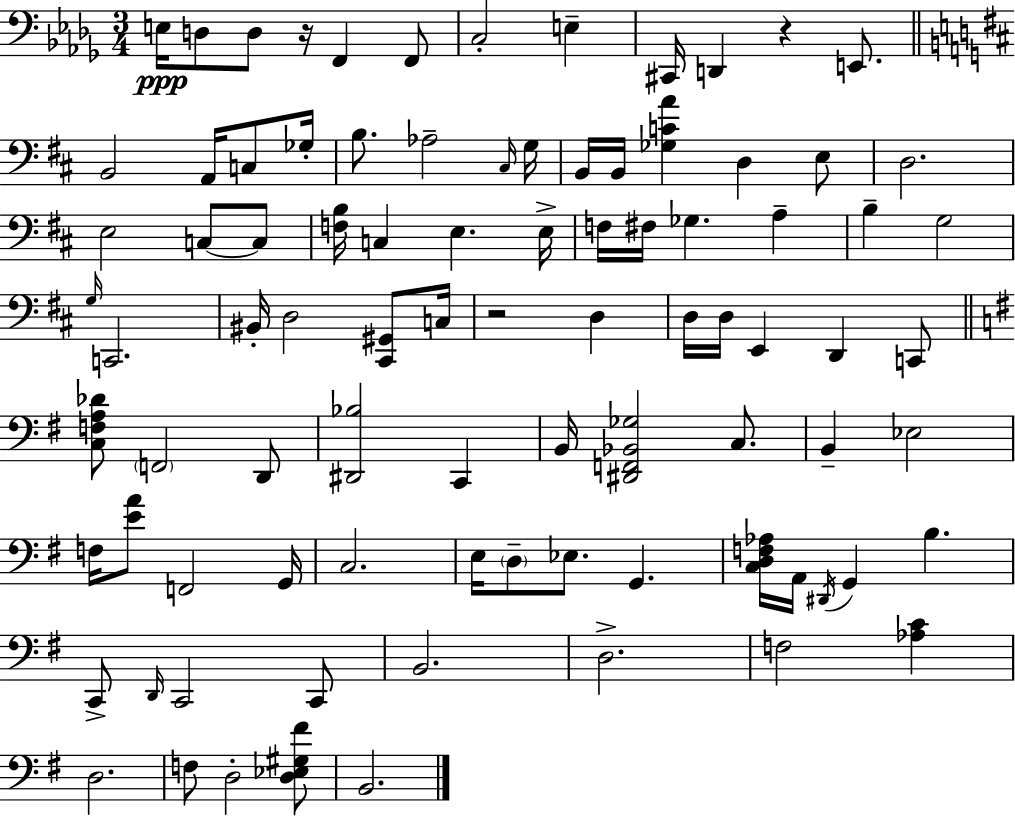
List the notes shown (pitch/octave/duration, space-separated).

E3/s D3/e D3/e R/s F2/q F2/e C3/h E3/q C#2/s D2/q R/q E2/e. B2/h A2/s C3/e Gb3/s B3/e. Ab3/h {C#3/s} G3/s B2/s B2/s [Gb3,C4,A4]/q D3/q E3/e D3/h. E3/h C3/e C3/e [F3,B3]/s C3/q E3/q. E3/s F3/s F#3/s Gb3/q. A3/q B3/q G3/h {G3/s} C2/h. B#2/s D3/h [C#2,G#2]/e C3/s R/h D3/q D3/s D3/s E2/q D2/q C2/e [C3,F3,A3,Db4]/e F2/h D2/e [D#2,Bb3]/h C2/q B2/s [D#2,F2,Bb2,Gb3]/h C3/e. B2/q Eb3/h F3/s [E4,A4]/e F2/h G2/s C3/h. E3/s D3/e Eb3/e. G2/q. [C3,D3,F3,Ab3]/s A2/s {D#2/s} G2/q B3/q. C2/e {D2/s} C2/h C2/e B2/h. D3/h. F3/h [Ab3,C4]/q D3/h. F3/e D3/h [D3,Eb3,G#3,F#4]/e B2/h.